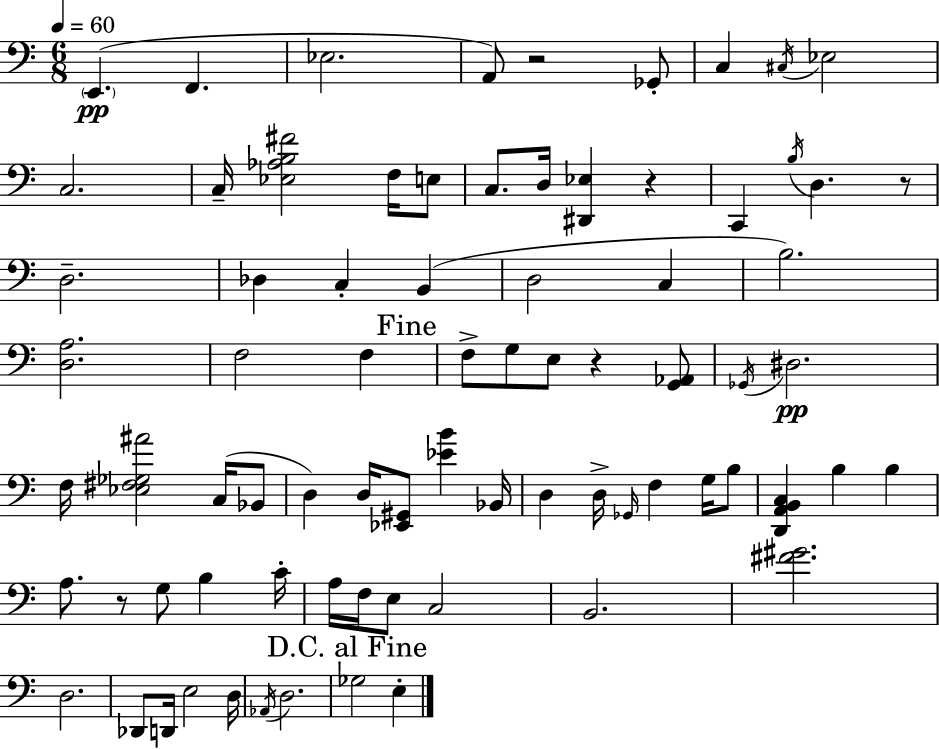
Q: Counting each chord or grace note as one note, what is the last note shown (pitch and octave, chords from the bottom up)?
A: E3